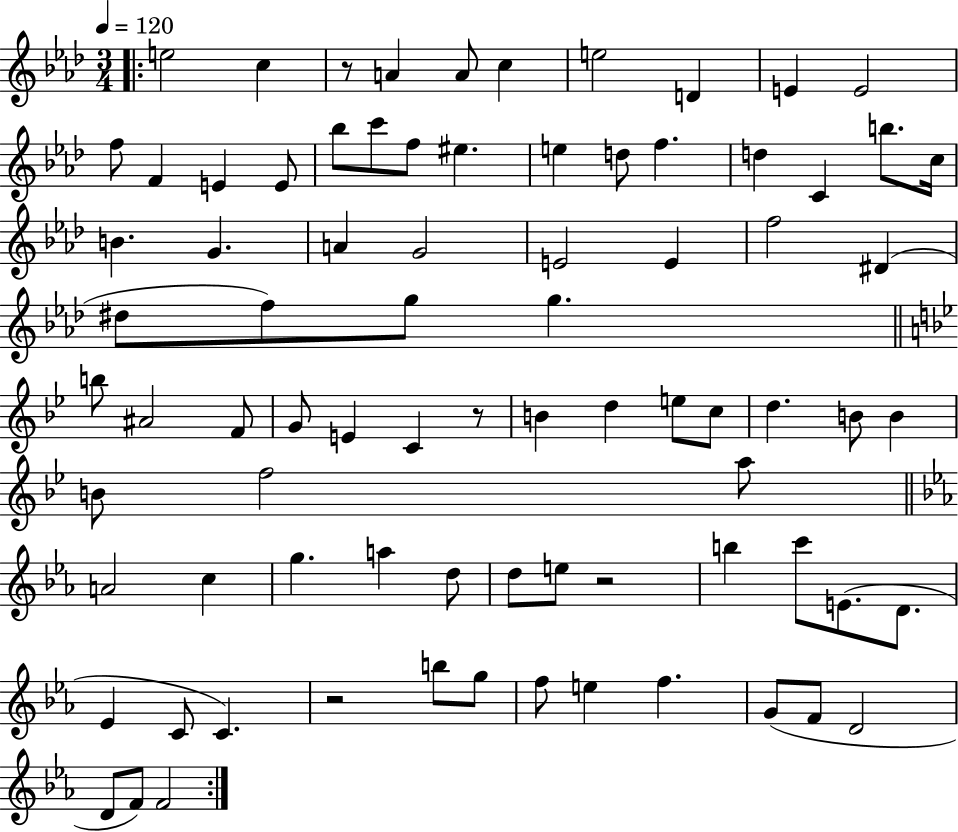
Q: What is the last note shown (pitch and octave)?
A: F4